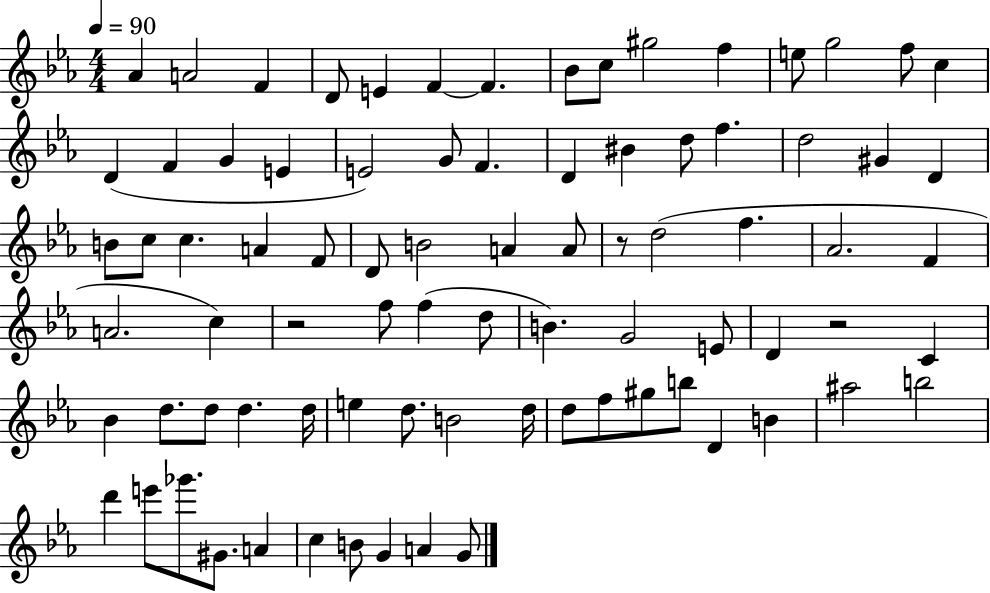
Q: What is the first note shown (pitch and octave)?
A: Ab4